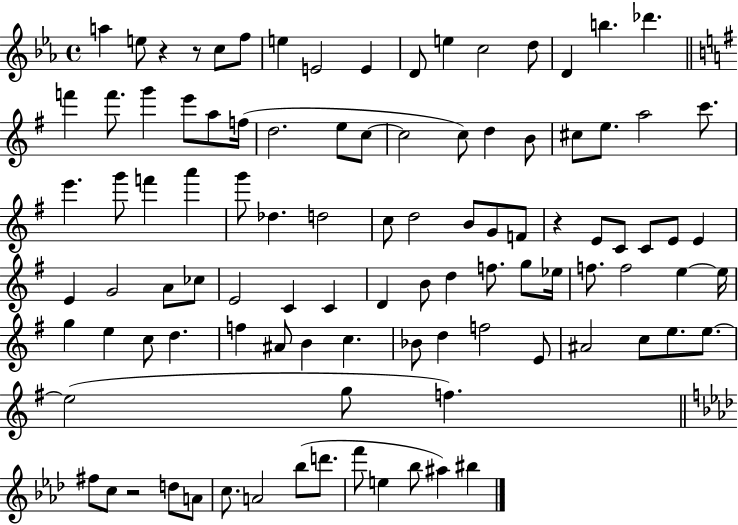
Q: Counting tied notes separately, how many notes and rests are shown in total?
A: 101